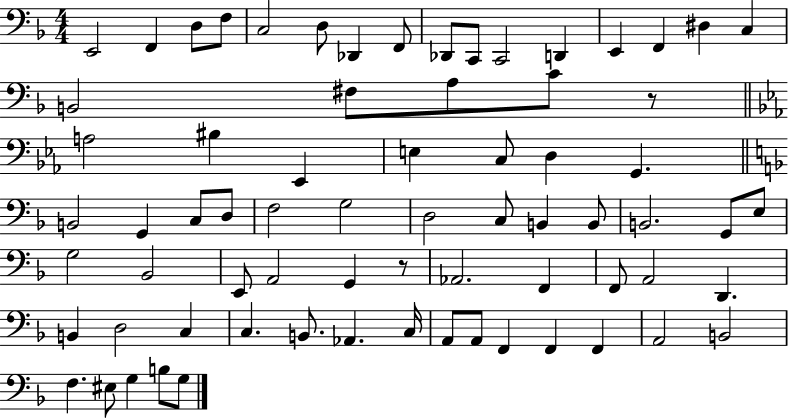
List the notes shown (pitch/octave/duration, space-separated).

E2/h F2/q D3/e F3/e C3/h D3/e Db2/q F2/e Db2/e C2/e C2/h D2/q E2/q F2/q D#3/q C3/q B2/h F#3/e A3/e C4/e R/e A3/h B#3/q Eb2/q E3/q C3/e D3/q G2/q. B2/h G2/q C3/e D3/e F3/h G3/h D3/h C3/e B2/q B2/e B2/h. G2/e E3/e G3/h Bb2/h E2/e A2/h G2/q R/e Ab2/h. F2/q F2/e A2/h D2/q. B2/q D3/h C3/q C3/q. B2/e. Ab2/q. C3/s A2/e A2/e F2/q F2/q F2/q A2/h B2/h F3/q. E#3/e G3/q B3/e G3/e